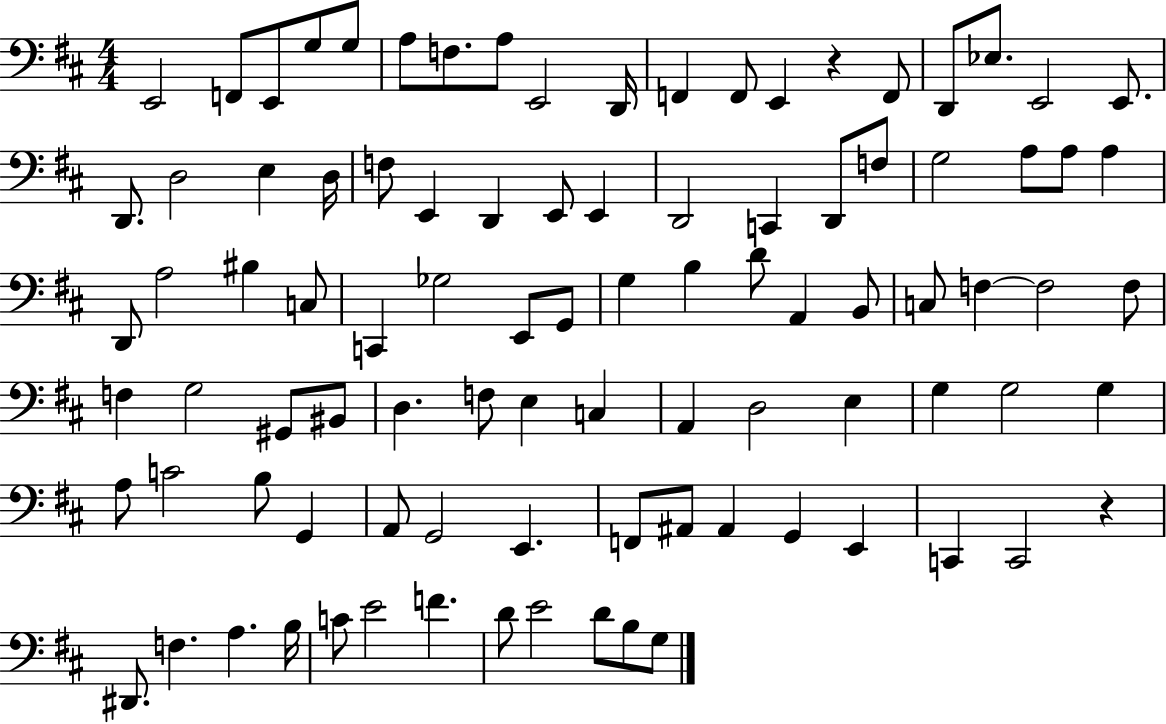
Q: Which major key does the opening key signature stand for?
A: D major